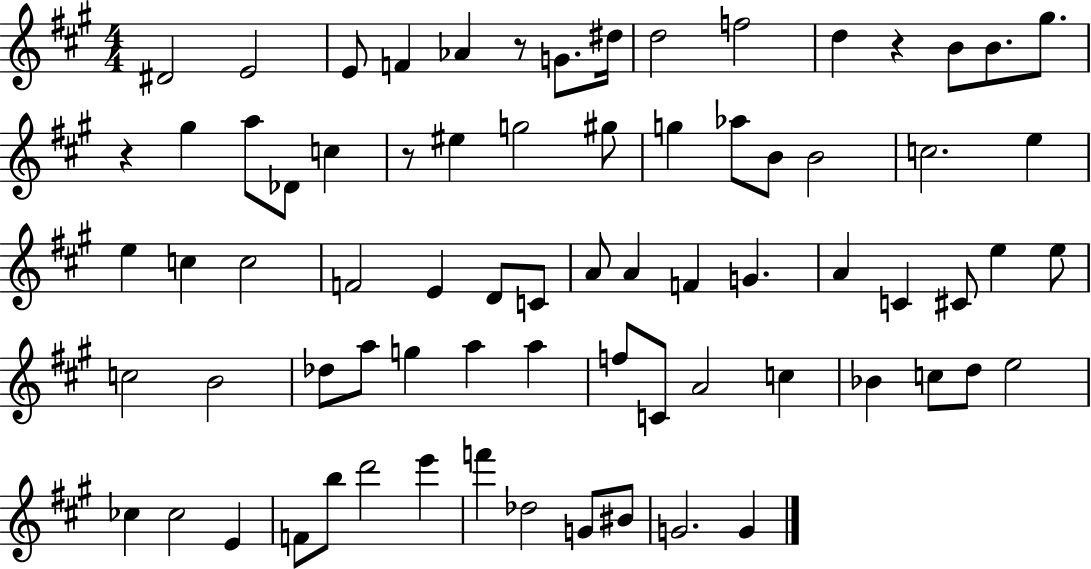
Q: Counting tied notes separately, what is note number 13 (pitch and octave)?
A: G#5